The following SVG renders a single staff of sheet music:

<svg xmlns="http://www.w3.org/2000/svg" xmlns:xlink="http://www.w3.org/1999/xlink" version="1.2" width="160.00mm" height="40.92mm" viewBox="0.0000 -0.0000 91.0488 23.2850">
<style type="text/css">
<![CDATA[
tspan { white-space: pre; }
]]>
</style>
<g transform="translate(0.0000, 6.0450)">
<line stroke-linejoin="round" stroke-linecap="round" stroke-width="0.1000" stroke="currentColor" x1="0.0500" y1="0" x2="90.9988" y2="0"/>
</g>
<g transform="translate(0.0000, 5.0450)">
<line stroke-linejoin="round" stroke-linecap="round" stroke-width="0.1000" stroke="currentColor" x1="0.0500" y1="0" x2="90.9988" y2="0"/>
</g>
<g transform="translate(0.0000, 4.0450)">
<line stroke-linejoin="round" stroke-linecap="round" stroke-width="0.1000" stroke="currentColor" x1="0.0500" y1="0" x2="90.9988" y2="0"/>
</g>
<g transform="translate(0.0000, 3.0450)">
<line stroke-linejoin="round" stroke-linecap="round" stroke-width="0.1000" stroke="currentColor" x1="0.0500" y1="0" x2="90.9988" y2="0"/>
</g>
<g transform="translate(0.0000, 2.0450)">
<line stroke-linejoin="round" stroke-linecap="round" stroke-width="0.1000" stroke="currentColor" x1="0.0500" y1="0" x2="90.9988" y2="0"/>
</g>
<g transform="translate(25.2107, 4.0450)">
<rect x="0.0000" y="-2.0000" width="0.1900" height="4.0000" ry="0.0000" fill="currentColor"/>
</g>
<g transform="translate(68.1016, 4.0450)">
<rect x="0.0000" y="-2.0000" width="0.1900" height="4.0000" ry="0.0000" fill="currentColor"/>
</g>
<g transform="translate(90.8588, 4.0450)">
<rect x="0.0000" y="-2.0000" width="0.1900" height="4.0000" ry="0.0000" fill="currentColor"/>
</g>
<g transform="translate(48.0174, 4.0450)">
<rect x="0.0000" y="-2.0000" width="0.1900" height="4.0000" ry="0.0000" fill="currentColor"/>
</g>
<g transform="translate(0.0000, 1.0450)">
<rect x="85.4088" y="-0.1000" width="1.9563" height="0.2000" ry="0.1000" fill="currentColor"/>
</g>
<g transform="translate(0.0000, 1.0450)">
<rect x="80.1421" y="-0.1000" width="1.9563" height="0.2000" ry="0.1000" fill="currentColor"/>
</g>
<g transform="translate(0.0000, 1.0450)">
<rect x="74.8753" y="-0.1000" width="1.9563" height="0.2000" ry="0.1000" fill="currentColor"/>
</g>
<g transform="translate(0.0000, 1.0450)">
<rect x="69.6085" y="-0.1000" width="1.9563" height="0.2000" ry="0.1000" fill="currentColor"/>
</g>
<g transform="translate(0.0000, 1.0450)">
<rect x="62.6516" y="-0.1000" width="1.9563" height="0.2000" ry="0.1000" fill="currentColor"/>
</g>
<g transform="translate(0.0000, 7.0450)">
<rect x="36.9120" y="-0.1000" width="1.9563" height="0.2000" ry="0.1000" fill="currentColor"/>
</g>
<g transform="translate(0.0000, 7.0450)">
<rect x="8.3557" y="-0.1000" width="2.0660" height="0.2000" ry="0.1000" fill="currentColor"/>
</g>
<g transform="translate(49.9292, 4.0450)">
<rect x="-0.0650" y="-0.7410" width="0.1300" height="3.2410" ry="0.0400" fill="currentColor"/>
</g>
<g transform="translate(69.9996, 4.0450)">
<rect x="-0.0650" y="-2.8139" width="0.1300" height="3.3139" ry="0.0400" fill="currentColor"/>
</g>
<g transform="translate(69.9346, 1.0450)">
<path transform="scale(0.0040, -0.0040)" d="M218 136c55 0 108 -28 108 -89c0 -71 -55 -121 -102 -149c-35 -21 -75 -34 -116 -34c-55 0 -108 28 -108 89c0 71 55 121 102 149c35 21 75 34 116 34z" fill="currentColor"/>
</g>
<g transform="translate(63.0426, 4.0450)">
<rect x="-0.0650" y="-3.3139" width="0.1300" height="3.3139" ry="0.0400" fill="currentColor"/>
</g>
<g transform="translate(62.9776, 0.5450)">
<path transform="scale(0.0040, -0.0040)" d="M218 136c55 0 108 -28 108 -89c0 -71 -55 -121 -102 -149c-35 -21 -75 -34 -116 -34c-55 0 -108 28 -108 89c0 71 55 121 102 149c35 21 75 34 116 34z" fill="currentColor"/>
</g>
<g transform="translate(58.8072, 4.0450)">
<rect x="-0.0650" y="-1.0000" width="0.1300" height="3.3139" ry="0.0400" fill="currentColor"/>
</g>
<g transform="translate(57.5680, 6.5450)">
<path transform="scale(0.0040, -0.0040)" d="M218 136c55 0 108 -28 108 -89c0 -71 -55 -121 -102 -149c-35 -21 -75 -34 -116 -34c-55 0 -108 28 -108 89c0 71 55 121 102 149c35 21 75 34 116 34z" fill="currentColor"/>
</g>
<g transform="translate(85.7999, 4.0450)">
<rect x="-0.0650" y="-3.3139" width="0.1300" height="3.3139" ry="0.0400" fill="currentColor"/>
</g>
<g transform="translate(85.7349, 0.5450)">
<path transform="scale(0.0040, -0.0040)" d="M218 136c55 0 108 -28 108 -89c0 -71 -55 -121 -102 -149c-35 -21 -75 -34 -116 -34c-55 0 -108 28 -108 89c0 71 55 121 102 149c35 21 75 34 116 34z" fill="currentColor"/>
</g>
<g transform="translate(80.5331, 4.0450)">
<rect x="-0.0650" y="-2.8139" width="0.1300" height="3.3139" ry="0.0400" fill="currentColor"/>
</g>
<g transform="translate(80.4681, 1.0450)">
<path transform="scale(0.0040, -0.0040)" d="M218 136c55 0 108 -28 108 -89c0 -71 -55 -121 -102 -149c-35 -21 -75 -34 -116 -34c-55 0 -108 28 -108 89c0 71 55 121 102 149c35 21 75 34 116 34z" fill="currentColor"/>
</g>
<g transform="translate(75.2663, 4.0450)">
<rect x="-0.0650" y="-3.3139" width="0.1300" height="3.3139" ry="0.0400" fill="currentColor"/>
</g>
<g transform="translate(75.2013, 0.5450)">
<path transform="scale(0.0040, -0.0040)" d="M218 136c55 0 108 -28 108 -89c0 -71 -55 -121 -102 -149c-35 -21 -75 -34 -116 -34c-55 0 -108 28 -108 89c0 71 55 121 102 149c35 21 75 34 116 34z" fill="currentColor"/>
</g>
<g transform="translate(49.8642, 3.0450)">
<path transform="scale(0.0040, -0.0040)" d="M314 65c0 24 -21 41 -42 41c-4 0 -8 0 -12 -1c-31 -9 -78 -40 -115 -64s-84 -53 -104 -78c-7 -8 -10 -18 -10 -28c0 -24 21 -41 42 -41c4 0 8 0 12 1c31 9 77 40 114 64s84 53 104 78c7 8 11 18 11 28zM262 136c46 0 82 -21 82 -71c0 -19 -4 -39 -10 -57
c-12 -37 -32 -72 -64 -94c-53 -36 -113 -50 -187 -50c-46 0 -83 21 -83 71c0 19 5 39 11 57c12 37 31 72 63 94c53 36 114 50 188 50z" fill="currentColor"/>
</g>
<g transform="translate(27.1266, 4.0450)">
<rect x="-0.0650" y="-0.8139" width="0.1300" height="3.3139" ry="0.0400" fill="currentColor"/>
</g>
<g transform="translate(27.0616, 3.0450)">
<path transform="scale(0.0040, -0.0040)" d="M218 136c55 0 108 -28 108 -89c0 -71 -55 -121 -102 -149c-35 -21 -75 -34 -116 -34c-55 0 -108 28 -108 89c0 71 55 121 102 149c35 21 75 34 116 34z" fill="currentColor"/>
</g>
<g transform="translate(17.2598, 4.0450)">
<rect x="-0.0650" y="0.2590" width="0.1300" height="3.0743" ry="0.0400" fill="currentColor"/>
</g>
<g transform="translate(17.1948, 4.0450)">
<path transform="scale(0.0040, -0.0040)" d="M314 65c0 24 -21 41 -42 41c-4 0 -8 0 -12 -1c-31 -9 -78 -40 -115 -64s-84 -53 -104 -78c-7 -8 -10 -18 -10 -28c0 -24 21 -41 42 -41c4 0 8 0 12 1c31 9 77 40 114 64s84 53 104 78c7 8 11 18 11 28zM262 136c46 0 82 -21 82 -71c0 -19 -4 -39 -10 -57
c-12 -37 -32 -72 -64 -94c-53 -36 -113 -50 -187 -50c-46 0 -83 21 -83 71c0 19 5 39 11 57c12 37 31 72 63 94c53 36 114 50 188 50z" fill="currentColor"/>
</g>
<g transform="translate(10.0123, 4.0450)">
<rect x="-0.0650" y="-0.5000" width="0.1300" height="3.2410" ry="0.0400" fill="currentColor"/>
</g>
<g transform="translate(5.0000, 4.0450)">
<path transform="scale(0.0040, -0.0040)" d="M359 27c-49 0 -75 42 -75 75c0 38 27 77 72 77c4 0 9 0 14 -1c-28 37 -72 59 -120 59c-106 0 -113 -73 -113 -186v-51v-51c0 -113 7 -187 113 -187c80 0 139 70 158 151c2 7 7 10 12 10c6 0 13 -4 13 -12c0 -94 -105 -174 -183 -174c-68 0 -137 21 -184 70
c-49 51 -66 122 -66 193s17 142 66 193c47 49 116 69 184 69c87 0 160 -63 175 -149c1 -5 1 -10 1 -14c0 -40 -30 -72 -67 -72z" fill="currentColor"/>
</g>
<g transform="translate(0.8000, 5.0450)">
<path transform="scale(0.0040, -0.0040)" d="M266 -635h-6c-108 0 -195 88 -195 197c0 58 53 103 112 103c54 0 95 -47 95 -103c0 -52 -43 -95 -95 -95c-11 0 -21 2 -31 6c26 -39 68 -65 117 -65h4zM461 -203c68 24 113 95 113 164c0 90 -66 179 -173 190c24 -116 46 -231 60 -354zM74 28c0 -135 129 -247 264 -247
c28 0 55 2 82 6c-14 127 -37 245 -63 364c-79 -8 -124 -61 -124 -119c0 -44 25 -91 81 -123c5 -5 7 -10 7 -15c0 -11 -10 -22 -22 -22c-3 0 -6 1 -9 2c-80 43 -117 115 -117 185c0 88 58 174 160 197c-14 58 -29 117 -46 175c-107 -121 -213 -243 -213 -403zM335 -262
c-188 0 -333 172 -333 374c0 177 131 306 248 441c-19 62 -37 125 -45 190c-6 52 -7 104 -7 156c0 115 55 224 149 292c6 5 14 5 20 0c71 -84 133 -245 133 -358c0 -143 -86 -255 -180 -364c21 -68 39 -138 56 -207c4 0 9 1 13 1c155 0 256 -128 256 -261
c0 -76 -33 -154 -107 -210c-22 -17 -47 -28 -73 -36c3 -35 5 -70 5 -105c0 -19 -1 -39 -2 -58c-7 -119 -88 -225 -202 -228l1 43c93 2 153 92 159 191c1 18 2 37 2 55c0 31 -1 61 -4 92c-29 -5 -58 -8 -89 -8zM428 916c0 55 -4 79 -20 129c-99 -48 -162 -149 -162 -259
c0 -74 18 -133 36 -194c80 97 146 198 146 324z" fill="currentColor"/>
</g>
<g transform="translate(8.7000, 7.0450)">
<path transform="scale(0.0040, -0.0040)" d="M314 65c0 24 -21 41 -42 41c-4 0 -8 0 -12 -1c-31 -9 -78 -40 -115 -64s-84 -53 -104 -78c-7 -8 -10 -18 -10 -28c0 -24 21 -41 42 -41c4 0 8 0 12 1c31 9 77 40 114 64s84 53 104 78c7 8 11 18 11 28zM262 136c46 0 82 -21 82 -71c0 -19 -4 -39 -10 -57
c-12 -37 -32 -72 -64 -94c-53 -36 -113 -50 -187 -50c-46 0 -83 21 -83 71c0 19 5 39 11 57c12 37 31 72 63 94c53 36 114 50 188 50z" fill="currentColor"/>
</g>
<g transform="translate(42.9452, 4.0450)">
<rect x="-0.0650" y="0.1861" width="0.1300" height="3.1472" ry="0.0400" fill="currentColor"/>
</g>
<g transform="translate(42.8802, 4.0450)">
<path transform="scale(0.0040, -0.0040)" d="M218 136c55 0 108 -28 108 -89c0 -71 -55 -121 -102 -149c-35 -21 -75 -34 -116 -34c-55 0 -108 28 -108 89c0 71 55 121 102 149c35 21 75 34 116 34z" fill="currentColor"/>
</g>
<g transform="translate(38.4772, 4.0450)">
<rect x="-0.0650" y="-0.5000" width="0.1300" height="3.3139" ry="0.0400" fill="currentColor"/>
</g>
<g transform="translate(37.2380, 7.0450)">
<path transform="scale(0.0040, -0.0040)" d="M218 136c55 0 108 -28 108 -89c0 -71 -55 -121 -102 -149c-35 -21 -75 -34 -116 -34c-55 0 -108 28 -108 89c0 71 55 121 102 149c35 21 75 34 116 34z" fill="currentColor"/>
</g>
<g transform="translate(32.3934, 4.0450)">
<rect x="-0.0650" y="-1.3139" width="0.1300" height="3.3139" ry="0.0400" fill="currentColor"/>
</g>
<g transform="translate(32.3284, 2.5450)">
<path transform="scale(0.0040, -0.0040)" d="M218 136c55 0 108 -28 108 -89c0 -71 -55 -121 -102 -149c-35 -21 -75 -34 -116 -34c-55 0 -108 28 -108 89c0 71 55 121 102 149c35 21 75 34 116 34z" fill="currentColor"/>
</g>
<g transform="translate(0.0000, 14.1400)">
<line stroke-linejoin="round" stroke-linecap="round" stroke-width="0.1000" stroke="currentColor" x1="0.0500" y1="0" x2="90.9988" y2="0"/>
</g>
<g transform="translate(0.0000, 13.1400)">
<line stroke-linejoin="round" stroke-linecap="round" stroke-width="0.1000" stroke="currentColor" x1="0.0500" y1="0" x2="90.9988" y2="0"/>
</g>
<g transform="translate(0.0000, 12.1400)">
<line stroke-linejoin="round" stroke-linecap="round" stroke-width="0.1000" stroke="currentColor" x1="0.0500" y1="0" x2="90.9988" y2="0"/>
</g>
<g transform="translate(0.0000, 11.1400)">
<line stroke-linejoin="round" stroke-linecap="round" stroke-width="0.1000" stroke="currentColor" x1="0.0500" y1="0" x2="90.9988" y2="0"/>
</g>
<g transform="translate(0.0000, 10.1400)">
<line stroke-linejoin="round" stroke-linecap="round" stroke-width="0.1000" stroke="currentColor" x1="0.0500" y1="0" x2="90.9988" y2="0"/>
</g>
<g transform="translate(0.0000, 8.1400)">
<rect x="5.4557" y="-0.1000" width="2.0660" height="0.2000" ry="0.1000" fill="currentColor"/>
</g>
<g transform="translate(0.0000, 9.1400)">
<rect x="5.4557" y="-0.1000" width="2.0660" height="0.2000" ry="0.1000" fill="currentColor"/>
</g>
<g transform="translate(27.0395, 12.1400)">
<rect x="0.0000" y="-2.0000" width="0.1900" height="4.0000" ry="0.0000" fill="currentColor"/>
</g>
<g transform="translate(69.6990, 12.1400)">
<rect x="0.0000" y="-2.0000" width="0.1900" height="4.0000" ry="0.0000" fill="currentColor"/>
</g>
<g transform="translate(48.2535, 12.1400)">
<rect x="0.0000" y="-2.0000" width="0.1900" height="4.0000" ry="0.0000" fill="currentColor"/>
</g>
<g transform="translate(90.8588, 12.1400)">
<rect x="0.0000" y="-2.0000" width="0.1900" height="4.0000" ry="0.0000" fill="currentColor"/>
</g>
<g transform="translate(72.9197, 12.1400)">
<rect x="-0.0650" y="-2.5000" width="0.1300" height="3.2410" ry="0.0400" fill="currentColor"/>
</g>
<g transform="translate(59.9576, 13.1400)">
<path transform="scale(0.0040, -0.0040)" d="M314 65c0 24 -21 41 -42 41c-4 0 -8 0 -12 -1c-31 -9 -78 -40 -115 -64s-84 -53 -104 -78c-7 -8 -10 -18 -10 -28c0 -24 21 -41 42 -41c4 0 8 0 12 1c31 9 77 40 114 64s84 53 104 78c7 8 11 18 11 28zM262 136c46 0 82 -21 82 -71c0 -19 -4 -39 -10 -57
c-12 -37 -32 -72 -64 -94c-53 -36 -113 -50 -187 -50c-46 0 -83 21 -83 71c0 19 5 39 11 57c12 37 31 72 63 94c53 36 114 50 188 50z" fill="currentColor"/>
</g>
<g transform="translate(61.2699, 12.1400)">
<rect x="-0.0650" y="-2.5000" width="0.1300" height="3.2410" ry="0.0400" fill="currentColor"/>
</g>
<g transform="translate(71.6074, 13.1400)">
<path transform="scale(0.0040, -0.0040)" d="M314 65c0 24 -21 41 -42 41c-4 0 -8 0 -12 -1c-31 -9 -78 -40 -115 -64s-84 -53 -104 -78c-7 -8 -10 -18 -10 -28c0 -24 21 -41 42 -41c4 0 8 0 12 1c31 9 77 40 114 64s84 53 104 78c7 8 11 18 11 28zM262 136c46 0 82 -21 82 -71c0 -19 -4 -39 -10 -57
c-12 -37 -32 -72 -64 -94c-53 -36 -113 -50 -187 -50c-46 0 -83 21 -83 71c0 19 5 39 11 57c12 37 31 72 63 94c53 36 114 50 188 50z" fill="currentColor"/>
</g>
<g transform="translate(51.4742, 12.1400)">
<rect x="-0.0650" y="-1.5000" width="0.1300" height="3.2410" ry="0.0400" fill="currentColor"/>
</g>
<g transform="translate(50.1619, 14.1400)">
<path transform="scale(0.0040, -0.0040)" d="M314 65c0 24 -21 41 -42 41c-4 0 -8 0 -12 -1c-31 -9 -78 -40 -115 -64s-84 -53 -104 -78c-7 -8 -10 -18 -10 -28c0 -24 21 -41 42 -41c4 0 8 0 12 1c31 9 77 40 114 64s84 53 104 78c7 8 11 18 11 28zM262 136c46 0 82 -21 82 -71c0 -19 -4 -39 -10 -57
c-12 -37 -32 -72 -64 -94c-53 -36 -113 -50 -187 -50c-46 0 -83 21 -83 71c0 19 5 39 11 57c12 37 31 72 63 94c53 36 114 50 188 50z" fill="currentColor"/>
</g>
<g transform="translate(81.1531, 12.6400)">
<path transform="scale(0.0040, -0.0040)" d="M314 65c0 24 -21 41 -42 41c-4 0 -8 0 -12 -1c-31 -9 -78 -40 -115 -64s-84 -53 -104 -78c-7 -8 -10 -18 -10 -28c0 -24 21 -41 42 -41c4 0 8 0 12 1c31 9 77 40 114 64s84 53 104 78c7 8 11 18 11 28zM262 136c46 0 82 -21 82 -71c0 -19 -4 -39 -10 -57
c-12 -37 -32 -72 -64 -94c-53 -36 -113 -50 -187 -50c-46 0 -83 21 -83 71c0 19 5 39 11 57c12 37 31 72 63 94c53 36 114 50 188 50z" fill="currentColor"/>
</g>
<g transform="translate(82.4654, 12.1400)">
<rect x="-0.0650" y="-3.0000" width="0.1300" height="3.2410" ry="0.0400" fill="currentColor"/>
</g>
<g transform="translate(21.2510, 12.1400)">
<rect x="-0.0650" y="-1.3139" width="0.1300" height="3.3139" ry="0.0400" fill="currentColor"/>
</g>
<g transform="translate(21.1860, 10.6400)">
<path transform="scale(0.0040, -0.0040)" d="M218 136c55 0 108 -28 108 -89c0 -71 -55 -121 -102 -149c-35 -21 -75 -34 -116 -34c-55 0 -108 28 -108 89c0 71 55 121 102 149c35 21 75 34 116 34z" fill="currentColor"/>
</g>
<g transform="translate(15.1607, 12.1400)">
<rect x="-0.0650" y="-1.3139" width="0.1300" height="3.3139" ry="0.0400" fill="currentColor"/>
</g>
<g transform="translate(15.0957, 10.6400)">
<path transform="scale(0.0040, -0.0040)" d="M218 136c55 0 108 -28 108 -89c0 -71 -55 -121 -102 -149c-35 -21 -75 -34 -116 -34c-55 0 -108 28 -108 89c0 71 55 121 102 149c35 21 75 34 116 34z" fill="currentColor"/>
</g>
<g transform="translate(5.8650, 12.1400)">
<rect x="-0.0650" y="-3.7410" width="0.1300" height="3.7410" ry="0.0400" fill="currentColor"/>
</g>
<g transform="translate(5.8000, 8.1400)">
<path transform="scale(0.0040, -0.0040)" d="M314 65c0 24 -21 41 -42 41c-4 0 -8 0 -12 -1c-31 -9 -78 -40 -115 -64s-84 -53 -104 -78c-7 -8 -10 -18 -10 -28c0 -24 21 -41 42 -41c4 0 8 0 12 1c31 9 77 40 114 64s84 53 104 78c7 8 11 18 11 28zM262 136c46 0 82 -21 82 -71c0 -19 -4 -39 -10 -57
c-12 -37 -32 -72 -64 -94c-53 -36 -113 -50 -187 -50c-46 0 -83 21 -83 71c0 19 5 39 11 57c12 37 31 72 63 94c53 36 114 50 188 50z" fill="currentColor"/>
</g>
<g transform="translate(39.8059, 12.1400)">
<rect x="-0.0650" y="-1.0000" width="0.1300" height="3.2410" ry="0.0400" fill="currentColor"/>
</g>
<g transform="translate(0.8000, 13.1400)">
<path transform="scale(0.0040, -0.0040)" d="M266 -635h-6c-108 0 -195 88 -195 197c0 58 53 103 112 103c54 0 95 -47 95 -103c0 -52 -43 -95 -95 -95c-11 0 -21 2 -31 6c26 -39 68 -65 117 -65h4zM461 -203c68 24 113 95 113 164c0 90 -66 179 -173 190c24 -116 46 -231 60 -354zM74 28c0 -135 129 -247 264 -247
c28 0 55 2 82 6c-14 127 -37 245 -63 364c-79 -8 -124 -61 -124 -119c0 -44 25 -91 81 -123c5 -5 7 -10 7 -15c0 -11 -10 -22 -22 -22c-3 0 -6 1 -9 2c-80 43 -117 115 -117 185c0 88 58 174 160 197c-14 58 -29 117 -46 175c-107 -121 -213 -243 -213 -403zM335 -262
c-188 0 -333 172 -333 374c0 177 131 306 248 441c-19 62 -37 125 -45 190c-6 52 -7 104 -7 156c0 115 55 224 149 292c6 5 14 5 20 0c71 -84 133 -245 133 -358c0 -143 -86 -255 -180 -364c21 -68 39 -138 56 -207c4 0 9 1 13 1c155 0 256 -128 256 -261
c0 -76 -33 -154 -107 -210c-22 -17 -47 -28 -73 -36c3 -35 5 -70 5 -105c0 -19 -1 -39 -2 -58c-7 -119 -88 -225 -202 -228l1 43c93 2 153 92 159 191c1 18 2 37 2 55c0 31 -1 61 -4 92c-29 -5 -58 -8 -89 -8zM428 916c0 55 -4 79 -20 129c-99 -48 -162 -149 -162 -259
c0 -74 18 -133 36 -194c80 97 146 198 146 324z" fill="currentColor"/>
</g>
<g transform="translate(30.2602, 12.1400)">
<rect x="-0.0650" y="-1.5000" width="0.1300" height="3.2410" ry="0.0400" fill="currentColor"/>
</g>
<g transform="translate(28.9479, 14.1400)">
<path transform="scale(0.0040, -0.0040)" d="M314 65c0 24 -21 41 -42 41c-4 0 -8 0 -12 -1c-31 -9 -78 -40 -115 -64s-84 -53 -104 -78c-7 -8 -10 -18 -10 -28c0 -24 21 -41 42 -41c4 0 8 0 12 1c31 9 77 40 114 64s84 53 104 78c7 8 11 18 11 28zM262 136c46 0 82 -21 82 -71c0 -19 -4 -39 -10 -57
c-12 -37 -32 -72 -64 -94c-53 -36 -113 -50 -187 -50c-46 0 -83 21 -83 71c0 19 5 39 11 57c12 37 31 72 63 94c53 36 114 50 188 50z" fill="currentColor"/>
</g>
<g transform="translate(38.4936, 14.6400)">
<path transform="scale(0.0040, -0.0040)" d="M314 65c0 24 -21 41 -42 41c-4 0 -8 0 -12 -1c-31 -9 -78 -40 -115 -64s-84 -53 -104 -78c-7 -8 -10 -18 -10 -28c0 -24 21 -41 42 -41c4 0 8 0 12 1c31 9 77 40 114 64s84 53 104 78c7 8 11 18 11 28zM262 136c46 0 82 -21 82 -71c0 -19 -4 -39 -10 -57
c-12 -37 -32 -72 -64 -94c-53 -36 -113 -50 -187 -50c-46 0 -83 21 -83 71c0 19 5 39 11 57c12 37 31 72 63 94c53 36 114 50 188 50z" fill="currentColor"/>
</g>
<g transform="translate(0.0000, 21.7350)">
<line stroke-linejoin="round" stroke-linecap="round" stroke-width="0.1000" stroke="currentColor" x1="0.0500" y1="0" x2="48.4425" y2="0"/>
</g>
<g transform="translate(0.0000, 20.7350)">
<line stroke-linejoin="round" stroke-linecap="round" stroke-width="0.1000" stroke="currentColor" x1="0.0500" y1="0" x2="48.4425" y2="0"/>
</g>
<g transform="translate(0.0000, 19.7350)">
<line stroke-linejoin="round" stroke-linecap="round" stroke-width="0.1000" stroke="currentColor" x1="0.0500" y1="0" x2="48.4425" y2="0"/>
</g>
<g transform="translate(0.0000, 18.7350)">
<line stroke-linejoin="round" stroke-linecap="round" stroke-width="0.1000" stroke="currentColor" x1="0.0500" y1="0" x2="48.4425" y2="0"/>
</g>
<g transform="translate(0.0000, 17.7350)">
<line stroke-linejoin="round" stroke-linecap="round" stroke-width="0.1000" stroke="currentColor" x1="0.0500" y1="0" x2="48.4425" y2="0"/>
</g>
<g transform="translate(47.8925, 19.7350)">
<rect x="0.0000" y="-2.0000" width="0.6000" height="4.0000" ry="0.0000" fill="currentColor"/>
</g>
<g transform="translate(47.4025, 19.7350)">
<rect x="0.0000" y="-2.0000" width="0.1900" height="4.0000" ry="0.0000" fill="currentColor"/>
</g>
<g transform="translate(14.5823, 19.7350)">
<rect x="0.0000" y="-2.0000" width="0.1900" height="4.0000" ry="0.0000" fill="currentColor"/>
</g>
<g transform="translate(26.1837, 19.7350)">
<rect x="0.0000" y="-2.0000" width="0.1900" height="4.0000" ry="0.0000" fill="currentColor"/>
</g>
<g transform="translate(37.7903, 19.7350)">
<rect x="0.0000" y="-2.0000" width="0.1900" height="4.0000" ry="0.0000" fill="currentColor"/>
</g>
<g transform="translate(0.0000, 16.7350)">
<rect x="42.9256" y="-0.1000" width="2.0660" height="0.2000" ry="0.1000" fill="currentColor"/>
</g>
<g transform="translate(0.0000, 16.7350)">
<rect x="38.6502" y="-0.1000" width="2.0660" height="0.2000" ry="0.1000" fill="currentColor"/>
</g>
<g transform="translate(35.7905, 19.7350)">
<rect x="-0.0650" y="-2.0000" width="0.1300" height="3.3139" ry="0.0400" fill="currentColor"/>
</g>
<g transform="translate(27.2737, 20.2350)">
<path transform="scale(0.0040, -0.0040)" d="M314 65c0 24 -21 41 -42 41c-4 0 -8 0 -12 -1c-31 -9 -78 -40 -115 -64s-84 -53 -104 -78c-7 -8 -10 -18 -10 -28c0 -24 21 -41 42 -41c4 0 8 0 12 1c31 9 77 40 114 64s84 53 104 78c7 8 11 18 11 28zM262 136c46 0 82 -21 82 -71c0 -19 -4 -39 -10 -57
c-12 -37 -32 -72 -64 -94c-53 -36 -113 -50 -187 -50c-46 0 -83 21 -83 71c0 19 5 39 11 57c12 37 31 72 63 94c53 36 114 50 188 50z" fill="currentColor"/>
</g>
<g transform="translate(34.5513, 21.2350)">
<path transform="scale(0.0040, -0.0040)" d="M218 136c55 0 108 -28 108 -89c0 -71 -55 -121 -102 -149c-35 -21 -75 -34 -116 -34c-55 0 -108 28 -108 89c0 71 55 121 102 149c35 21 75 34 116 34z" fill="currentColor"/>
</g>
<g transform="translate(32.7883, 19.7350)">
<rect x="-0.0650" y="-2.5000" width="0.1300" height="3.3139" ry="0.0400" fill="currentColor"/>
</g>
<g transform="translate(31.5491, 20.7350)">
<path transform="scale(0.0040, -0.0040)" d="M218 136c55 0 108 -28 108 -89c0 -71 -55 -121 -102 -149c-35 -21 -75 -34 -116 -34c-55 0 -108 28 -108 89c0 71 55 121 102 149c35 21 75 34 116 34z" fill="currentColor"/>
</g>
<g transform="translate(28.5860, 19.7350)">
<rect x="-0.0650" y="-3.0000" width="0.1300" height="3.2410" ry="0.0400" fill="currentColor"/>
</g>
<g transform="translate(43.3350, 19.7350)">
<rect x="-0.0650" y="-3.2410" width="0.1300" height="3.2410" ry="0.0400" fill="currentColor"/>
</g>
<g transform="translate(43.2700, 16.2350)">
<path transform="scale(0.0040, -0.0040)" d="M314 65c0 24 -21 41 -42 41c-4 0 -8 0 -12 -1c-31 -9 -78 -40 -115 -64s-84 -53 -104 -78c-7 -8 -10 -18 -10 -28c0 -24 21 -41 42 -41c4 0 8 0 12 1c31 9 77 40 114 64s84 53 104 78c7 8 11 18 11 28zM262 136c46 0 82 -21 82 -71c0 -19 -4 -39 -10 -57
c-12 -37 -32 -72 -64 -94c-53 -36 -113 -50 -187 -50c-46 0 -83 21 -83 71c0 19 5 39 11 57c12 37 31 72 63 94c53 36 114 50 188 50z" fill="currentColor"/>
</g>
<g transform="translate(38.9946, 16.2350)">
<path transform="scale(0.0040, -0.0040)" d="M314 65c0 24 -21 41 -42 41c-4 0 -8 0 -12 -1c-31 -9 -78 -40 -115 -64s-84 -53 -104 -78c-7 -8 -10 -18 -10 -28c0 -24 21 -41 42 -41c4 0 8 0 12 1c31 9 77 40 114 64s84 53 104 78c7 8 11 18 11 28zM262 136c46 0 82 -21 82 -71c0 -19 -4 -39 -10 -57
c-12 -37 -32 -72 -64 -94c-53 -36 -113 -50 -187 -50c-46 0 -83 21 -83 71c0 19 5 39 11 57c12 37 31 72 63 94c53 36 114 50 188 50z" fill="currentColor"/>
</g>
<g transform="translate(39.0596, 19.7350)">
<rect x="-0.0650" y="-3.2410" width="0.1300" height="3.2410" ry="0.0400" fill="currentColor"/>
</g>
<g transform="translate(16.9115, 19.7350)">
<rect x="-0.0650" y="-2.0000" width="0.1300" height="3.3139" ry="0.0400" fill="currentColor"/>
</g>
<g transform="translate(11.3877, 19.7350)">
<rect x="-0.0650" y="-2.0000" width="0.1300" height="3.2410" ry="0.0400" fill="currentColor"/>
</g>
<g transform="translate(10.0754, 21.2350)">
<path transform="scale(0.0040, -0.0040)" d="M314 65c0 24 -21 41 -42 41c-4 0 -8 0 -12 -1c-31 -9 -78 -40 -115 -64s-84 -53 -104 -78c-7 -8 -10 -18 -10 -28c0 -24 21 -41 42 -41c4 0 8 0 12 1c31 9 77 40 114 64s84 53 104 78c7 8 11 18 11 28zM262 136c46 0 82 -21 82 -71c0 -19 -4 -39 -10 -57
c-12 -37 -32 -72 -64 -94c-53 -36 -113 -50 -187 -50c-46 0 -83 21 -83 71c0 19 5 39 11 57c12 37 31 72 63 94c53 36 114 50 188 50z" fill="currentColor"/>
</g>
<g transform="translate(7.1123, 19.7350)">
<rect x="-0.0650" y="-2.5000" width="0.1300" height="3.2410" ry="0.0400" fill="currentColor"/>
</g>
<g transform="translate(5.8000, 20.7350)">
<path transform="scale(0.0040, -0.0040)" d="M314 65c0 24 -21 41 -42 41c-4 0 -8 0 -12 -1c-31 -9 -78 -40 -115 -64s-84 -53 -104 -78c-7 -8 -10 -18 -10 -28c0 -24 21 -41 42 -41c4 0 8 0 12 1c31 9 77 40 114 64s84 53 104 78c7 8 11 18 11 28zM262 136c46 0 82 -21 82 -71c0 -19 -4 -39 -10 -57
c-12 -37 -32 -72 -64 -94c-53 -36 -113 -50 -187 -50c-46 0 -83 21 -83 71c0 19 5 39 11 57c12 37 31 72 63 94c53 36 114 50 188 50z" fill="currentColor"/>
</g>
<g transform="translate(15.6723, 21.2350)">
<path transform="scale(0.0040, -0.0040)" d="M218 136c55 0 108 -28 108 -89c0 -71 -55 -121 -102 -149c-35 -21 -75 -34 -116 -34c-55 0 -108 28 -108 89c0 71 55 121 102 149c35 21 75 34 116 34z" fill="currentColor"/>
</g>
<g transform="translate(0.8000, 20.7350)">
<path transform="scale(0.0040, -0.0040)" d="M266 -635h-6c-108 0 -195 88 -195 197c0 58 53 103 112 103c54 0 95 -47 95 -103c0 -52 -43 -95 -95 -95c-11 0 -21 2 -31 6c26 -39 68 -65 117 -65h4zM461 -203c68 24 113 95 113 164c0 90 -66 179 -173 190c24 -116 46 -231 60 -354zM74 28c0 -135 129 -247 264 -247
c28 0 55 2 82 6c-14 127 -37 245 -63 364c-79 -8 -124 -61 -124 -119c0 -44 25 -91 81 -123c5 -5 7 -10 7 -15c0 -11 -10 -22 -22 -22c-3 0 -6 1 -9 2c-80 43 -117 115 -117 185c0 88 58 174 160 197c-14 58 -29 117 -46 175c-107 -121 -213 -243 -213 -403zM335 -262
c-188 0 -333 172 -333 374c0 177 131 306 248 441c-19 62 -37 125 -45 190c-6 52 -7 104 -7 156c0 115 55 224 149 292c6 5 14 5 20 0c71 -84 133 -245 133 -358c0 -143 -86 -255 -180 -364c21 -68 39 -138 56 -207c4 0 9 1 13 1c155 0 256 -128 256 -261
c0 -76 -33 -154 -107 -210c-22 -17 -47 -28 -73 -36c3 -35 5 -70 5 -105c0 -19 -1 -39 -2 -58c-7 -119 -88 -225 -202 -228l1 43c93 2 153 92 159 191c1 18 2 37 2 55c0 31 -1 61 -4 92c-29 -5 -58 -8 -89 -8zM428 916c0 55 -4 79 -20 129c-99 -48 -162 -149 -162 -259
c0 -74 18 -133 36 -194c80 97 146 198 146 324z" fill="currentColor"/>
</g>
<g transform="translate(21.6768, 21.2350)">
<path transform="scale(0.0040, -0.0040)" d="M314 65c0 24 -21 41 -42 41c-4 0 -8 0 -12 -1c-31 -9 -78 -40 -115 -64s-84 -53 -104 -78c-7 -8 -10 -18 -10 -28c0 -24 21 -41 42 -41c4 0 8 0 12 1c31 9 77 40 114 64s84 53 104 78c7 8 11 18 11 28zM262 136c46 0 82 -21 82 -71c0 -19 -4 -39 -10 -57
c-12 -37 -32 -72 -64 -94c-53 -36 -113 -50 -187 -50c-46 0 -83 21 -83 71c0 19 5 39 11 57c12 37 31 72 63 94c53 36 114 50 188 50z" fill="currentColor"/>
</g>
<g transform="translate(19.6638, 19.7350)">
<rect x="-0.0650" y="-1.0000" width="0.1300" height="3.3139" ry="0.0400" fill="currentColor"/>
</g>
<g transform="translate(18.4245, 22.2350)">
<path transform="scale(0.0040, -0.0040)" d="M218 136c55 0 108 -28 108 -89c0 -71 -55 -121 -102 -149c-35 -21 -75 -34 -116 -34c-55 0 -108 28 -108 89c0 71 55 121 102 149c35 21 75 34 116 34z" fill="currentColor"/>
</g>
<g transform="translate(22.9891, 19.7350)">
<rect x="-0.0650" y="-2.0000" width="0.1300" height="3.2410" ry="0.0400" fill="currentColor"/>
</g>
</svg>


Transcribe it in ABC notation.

X:1
T:
M:C
L:1/8
K:C
C4 B4 | d2 e2 C2 B2 | d4 D2 b2 | a2 b2 a2 b2 |
c'4 e2 e2 | E4 D4 | E4 G4 | G4 A4 |
G4 F4 | F2 D2 F4 | A4 G2 F2 | b4 b4 |]